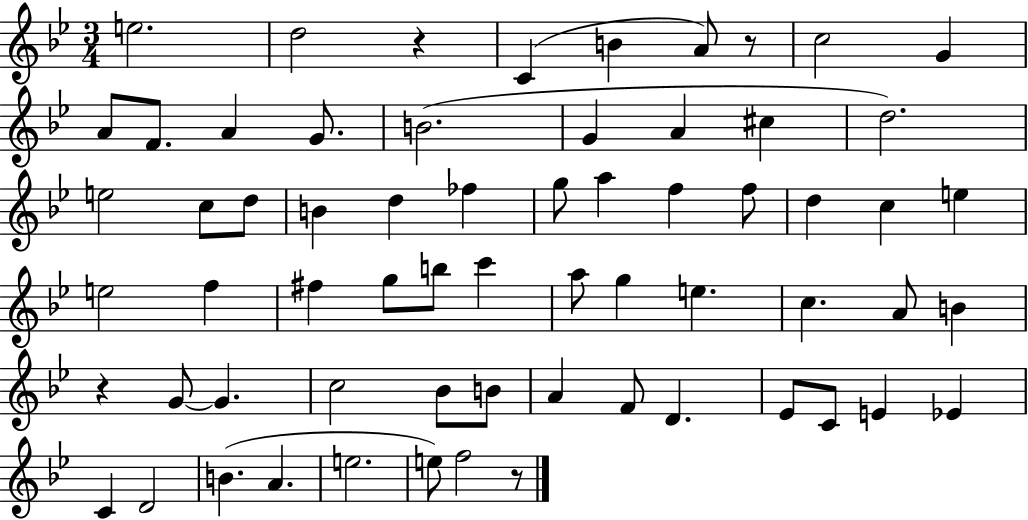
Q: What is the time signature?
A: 3/4